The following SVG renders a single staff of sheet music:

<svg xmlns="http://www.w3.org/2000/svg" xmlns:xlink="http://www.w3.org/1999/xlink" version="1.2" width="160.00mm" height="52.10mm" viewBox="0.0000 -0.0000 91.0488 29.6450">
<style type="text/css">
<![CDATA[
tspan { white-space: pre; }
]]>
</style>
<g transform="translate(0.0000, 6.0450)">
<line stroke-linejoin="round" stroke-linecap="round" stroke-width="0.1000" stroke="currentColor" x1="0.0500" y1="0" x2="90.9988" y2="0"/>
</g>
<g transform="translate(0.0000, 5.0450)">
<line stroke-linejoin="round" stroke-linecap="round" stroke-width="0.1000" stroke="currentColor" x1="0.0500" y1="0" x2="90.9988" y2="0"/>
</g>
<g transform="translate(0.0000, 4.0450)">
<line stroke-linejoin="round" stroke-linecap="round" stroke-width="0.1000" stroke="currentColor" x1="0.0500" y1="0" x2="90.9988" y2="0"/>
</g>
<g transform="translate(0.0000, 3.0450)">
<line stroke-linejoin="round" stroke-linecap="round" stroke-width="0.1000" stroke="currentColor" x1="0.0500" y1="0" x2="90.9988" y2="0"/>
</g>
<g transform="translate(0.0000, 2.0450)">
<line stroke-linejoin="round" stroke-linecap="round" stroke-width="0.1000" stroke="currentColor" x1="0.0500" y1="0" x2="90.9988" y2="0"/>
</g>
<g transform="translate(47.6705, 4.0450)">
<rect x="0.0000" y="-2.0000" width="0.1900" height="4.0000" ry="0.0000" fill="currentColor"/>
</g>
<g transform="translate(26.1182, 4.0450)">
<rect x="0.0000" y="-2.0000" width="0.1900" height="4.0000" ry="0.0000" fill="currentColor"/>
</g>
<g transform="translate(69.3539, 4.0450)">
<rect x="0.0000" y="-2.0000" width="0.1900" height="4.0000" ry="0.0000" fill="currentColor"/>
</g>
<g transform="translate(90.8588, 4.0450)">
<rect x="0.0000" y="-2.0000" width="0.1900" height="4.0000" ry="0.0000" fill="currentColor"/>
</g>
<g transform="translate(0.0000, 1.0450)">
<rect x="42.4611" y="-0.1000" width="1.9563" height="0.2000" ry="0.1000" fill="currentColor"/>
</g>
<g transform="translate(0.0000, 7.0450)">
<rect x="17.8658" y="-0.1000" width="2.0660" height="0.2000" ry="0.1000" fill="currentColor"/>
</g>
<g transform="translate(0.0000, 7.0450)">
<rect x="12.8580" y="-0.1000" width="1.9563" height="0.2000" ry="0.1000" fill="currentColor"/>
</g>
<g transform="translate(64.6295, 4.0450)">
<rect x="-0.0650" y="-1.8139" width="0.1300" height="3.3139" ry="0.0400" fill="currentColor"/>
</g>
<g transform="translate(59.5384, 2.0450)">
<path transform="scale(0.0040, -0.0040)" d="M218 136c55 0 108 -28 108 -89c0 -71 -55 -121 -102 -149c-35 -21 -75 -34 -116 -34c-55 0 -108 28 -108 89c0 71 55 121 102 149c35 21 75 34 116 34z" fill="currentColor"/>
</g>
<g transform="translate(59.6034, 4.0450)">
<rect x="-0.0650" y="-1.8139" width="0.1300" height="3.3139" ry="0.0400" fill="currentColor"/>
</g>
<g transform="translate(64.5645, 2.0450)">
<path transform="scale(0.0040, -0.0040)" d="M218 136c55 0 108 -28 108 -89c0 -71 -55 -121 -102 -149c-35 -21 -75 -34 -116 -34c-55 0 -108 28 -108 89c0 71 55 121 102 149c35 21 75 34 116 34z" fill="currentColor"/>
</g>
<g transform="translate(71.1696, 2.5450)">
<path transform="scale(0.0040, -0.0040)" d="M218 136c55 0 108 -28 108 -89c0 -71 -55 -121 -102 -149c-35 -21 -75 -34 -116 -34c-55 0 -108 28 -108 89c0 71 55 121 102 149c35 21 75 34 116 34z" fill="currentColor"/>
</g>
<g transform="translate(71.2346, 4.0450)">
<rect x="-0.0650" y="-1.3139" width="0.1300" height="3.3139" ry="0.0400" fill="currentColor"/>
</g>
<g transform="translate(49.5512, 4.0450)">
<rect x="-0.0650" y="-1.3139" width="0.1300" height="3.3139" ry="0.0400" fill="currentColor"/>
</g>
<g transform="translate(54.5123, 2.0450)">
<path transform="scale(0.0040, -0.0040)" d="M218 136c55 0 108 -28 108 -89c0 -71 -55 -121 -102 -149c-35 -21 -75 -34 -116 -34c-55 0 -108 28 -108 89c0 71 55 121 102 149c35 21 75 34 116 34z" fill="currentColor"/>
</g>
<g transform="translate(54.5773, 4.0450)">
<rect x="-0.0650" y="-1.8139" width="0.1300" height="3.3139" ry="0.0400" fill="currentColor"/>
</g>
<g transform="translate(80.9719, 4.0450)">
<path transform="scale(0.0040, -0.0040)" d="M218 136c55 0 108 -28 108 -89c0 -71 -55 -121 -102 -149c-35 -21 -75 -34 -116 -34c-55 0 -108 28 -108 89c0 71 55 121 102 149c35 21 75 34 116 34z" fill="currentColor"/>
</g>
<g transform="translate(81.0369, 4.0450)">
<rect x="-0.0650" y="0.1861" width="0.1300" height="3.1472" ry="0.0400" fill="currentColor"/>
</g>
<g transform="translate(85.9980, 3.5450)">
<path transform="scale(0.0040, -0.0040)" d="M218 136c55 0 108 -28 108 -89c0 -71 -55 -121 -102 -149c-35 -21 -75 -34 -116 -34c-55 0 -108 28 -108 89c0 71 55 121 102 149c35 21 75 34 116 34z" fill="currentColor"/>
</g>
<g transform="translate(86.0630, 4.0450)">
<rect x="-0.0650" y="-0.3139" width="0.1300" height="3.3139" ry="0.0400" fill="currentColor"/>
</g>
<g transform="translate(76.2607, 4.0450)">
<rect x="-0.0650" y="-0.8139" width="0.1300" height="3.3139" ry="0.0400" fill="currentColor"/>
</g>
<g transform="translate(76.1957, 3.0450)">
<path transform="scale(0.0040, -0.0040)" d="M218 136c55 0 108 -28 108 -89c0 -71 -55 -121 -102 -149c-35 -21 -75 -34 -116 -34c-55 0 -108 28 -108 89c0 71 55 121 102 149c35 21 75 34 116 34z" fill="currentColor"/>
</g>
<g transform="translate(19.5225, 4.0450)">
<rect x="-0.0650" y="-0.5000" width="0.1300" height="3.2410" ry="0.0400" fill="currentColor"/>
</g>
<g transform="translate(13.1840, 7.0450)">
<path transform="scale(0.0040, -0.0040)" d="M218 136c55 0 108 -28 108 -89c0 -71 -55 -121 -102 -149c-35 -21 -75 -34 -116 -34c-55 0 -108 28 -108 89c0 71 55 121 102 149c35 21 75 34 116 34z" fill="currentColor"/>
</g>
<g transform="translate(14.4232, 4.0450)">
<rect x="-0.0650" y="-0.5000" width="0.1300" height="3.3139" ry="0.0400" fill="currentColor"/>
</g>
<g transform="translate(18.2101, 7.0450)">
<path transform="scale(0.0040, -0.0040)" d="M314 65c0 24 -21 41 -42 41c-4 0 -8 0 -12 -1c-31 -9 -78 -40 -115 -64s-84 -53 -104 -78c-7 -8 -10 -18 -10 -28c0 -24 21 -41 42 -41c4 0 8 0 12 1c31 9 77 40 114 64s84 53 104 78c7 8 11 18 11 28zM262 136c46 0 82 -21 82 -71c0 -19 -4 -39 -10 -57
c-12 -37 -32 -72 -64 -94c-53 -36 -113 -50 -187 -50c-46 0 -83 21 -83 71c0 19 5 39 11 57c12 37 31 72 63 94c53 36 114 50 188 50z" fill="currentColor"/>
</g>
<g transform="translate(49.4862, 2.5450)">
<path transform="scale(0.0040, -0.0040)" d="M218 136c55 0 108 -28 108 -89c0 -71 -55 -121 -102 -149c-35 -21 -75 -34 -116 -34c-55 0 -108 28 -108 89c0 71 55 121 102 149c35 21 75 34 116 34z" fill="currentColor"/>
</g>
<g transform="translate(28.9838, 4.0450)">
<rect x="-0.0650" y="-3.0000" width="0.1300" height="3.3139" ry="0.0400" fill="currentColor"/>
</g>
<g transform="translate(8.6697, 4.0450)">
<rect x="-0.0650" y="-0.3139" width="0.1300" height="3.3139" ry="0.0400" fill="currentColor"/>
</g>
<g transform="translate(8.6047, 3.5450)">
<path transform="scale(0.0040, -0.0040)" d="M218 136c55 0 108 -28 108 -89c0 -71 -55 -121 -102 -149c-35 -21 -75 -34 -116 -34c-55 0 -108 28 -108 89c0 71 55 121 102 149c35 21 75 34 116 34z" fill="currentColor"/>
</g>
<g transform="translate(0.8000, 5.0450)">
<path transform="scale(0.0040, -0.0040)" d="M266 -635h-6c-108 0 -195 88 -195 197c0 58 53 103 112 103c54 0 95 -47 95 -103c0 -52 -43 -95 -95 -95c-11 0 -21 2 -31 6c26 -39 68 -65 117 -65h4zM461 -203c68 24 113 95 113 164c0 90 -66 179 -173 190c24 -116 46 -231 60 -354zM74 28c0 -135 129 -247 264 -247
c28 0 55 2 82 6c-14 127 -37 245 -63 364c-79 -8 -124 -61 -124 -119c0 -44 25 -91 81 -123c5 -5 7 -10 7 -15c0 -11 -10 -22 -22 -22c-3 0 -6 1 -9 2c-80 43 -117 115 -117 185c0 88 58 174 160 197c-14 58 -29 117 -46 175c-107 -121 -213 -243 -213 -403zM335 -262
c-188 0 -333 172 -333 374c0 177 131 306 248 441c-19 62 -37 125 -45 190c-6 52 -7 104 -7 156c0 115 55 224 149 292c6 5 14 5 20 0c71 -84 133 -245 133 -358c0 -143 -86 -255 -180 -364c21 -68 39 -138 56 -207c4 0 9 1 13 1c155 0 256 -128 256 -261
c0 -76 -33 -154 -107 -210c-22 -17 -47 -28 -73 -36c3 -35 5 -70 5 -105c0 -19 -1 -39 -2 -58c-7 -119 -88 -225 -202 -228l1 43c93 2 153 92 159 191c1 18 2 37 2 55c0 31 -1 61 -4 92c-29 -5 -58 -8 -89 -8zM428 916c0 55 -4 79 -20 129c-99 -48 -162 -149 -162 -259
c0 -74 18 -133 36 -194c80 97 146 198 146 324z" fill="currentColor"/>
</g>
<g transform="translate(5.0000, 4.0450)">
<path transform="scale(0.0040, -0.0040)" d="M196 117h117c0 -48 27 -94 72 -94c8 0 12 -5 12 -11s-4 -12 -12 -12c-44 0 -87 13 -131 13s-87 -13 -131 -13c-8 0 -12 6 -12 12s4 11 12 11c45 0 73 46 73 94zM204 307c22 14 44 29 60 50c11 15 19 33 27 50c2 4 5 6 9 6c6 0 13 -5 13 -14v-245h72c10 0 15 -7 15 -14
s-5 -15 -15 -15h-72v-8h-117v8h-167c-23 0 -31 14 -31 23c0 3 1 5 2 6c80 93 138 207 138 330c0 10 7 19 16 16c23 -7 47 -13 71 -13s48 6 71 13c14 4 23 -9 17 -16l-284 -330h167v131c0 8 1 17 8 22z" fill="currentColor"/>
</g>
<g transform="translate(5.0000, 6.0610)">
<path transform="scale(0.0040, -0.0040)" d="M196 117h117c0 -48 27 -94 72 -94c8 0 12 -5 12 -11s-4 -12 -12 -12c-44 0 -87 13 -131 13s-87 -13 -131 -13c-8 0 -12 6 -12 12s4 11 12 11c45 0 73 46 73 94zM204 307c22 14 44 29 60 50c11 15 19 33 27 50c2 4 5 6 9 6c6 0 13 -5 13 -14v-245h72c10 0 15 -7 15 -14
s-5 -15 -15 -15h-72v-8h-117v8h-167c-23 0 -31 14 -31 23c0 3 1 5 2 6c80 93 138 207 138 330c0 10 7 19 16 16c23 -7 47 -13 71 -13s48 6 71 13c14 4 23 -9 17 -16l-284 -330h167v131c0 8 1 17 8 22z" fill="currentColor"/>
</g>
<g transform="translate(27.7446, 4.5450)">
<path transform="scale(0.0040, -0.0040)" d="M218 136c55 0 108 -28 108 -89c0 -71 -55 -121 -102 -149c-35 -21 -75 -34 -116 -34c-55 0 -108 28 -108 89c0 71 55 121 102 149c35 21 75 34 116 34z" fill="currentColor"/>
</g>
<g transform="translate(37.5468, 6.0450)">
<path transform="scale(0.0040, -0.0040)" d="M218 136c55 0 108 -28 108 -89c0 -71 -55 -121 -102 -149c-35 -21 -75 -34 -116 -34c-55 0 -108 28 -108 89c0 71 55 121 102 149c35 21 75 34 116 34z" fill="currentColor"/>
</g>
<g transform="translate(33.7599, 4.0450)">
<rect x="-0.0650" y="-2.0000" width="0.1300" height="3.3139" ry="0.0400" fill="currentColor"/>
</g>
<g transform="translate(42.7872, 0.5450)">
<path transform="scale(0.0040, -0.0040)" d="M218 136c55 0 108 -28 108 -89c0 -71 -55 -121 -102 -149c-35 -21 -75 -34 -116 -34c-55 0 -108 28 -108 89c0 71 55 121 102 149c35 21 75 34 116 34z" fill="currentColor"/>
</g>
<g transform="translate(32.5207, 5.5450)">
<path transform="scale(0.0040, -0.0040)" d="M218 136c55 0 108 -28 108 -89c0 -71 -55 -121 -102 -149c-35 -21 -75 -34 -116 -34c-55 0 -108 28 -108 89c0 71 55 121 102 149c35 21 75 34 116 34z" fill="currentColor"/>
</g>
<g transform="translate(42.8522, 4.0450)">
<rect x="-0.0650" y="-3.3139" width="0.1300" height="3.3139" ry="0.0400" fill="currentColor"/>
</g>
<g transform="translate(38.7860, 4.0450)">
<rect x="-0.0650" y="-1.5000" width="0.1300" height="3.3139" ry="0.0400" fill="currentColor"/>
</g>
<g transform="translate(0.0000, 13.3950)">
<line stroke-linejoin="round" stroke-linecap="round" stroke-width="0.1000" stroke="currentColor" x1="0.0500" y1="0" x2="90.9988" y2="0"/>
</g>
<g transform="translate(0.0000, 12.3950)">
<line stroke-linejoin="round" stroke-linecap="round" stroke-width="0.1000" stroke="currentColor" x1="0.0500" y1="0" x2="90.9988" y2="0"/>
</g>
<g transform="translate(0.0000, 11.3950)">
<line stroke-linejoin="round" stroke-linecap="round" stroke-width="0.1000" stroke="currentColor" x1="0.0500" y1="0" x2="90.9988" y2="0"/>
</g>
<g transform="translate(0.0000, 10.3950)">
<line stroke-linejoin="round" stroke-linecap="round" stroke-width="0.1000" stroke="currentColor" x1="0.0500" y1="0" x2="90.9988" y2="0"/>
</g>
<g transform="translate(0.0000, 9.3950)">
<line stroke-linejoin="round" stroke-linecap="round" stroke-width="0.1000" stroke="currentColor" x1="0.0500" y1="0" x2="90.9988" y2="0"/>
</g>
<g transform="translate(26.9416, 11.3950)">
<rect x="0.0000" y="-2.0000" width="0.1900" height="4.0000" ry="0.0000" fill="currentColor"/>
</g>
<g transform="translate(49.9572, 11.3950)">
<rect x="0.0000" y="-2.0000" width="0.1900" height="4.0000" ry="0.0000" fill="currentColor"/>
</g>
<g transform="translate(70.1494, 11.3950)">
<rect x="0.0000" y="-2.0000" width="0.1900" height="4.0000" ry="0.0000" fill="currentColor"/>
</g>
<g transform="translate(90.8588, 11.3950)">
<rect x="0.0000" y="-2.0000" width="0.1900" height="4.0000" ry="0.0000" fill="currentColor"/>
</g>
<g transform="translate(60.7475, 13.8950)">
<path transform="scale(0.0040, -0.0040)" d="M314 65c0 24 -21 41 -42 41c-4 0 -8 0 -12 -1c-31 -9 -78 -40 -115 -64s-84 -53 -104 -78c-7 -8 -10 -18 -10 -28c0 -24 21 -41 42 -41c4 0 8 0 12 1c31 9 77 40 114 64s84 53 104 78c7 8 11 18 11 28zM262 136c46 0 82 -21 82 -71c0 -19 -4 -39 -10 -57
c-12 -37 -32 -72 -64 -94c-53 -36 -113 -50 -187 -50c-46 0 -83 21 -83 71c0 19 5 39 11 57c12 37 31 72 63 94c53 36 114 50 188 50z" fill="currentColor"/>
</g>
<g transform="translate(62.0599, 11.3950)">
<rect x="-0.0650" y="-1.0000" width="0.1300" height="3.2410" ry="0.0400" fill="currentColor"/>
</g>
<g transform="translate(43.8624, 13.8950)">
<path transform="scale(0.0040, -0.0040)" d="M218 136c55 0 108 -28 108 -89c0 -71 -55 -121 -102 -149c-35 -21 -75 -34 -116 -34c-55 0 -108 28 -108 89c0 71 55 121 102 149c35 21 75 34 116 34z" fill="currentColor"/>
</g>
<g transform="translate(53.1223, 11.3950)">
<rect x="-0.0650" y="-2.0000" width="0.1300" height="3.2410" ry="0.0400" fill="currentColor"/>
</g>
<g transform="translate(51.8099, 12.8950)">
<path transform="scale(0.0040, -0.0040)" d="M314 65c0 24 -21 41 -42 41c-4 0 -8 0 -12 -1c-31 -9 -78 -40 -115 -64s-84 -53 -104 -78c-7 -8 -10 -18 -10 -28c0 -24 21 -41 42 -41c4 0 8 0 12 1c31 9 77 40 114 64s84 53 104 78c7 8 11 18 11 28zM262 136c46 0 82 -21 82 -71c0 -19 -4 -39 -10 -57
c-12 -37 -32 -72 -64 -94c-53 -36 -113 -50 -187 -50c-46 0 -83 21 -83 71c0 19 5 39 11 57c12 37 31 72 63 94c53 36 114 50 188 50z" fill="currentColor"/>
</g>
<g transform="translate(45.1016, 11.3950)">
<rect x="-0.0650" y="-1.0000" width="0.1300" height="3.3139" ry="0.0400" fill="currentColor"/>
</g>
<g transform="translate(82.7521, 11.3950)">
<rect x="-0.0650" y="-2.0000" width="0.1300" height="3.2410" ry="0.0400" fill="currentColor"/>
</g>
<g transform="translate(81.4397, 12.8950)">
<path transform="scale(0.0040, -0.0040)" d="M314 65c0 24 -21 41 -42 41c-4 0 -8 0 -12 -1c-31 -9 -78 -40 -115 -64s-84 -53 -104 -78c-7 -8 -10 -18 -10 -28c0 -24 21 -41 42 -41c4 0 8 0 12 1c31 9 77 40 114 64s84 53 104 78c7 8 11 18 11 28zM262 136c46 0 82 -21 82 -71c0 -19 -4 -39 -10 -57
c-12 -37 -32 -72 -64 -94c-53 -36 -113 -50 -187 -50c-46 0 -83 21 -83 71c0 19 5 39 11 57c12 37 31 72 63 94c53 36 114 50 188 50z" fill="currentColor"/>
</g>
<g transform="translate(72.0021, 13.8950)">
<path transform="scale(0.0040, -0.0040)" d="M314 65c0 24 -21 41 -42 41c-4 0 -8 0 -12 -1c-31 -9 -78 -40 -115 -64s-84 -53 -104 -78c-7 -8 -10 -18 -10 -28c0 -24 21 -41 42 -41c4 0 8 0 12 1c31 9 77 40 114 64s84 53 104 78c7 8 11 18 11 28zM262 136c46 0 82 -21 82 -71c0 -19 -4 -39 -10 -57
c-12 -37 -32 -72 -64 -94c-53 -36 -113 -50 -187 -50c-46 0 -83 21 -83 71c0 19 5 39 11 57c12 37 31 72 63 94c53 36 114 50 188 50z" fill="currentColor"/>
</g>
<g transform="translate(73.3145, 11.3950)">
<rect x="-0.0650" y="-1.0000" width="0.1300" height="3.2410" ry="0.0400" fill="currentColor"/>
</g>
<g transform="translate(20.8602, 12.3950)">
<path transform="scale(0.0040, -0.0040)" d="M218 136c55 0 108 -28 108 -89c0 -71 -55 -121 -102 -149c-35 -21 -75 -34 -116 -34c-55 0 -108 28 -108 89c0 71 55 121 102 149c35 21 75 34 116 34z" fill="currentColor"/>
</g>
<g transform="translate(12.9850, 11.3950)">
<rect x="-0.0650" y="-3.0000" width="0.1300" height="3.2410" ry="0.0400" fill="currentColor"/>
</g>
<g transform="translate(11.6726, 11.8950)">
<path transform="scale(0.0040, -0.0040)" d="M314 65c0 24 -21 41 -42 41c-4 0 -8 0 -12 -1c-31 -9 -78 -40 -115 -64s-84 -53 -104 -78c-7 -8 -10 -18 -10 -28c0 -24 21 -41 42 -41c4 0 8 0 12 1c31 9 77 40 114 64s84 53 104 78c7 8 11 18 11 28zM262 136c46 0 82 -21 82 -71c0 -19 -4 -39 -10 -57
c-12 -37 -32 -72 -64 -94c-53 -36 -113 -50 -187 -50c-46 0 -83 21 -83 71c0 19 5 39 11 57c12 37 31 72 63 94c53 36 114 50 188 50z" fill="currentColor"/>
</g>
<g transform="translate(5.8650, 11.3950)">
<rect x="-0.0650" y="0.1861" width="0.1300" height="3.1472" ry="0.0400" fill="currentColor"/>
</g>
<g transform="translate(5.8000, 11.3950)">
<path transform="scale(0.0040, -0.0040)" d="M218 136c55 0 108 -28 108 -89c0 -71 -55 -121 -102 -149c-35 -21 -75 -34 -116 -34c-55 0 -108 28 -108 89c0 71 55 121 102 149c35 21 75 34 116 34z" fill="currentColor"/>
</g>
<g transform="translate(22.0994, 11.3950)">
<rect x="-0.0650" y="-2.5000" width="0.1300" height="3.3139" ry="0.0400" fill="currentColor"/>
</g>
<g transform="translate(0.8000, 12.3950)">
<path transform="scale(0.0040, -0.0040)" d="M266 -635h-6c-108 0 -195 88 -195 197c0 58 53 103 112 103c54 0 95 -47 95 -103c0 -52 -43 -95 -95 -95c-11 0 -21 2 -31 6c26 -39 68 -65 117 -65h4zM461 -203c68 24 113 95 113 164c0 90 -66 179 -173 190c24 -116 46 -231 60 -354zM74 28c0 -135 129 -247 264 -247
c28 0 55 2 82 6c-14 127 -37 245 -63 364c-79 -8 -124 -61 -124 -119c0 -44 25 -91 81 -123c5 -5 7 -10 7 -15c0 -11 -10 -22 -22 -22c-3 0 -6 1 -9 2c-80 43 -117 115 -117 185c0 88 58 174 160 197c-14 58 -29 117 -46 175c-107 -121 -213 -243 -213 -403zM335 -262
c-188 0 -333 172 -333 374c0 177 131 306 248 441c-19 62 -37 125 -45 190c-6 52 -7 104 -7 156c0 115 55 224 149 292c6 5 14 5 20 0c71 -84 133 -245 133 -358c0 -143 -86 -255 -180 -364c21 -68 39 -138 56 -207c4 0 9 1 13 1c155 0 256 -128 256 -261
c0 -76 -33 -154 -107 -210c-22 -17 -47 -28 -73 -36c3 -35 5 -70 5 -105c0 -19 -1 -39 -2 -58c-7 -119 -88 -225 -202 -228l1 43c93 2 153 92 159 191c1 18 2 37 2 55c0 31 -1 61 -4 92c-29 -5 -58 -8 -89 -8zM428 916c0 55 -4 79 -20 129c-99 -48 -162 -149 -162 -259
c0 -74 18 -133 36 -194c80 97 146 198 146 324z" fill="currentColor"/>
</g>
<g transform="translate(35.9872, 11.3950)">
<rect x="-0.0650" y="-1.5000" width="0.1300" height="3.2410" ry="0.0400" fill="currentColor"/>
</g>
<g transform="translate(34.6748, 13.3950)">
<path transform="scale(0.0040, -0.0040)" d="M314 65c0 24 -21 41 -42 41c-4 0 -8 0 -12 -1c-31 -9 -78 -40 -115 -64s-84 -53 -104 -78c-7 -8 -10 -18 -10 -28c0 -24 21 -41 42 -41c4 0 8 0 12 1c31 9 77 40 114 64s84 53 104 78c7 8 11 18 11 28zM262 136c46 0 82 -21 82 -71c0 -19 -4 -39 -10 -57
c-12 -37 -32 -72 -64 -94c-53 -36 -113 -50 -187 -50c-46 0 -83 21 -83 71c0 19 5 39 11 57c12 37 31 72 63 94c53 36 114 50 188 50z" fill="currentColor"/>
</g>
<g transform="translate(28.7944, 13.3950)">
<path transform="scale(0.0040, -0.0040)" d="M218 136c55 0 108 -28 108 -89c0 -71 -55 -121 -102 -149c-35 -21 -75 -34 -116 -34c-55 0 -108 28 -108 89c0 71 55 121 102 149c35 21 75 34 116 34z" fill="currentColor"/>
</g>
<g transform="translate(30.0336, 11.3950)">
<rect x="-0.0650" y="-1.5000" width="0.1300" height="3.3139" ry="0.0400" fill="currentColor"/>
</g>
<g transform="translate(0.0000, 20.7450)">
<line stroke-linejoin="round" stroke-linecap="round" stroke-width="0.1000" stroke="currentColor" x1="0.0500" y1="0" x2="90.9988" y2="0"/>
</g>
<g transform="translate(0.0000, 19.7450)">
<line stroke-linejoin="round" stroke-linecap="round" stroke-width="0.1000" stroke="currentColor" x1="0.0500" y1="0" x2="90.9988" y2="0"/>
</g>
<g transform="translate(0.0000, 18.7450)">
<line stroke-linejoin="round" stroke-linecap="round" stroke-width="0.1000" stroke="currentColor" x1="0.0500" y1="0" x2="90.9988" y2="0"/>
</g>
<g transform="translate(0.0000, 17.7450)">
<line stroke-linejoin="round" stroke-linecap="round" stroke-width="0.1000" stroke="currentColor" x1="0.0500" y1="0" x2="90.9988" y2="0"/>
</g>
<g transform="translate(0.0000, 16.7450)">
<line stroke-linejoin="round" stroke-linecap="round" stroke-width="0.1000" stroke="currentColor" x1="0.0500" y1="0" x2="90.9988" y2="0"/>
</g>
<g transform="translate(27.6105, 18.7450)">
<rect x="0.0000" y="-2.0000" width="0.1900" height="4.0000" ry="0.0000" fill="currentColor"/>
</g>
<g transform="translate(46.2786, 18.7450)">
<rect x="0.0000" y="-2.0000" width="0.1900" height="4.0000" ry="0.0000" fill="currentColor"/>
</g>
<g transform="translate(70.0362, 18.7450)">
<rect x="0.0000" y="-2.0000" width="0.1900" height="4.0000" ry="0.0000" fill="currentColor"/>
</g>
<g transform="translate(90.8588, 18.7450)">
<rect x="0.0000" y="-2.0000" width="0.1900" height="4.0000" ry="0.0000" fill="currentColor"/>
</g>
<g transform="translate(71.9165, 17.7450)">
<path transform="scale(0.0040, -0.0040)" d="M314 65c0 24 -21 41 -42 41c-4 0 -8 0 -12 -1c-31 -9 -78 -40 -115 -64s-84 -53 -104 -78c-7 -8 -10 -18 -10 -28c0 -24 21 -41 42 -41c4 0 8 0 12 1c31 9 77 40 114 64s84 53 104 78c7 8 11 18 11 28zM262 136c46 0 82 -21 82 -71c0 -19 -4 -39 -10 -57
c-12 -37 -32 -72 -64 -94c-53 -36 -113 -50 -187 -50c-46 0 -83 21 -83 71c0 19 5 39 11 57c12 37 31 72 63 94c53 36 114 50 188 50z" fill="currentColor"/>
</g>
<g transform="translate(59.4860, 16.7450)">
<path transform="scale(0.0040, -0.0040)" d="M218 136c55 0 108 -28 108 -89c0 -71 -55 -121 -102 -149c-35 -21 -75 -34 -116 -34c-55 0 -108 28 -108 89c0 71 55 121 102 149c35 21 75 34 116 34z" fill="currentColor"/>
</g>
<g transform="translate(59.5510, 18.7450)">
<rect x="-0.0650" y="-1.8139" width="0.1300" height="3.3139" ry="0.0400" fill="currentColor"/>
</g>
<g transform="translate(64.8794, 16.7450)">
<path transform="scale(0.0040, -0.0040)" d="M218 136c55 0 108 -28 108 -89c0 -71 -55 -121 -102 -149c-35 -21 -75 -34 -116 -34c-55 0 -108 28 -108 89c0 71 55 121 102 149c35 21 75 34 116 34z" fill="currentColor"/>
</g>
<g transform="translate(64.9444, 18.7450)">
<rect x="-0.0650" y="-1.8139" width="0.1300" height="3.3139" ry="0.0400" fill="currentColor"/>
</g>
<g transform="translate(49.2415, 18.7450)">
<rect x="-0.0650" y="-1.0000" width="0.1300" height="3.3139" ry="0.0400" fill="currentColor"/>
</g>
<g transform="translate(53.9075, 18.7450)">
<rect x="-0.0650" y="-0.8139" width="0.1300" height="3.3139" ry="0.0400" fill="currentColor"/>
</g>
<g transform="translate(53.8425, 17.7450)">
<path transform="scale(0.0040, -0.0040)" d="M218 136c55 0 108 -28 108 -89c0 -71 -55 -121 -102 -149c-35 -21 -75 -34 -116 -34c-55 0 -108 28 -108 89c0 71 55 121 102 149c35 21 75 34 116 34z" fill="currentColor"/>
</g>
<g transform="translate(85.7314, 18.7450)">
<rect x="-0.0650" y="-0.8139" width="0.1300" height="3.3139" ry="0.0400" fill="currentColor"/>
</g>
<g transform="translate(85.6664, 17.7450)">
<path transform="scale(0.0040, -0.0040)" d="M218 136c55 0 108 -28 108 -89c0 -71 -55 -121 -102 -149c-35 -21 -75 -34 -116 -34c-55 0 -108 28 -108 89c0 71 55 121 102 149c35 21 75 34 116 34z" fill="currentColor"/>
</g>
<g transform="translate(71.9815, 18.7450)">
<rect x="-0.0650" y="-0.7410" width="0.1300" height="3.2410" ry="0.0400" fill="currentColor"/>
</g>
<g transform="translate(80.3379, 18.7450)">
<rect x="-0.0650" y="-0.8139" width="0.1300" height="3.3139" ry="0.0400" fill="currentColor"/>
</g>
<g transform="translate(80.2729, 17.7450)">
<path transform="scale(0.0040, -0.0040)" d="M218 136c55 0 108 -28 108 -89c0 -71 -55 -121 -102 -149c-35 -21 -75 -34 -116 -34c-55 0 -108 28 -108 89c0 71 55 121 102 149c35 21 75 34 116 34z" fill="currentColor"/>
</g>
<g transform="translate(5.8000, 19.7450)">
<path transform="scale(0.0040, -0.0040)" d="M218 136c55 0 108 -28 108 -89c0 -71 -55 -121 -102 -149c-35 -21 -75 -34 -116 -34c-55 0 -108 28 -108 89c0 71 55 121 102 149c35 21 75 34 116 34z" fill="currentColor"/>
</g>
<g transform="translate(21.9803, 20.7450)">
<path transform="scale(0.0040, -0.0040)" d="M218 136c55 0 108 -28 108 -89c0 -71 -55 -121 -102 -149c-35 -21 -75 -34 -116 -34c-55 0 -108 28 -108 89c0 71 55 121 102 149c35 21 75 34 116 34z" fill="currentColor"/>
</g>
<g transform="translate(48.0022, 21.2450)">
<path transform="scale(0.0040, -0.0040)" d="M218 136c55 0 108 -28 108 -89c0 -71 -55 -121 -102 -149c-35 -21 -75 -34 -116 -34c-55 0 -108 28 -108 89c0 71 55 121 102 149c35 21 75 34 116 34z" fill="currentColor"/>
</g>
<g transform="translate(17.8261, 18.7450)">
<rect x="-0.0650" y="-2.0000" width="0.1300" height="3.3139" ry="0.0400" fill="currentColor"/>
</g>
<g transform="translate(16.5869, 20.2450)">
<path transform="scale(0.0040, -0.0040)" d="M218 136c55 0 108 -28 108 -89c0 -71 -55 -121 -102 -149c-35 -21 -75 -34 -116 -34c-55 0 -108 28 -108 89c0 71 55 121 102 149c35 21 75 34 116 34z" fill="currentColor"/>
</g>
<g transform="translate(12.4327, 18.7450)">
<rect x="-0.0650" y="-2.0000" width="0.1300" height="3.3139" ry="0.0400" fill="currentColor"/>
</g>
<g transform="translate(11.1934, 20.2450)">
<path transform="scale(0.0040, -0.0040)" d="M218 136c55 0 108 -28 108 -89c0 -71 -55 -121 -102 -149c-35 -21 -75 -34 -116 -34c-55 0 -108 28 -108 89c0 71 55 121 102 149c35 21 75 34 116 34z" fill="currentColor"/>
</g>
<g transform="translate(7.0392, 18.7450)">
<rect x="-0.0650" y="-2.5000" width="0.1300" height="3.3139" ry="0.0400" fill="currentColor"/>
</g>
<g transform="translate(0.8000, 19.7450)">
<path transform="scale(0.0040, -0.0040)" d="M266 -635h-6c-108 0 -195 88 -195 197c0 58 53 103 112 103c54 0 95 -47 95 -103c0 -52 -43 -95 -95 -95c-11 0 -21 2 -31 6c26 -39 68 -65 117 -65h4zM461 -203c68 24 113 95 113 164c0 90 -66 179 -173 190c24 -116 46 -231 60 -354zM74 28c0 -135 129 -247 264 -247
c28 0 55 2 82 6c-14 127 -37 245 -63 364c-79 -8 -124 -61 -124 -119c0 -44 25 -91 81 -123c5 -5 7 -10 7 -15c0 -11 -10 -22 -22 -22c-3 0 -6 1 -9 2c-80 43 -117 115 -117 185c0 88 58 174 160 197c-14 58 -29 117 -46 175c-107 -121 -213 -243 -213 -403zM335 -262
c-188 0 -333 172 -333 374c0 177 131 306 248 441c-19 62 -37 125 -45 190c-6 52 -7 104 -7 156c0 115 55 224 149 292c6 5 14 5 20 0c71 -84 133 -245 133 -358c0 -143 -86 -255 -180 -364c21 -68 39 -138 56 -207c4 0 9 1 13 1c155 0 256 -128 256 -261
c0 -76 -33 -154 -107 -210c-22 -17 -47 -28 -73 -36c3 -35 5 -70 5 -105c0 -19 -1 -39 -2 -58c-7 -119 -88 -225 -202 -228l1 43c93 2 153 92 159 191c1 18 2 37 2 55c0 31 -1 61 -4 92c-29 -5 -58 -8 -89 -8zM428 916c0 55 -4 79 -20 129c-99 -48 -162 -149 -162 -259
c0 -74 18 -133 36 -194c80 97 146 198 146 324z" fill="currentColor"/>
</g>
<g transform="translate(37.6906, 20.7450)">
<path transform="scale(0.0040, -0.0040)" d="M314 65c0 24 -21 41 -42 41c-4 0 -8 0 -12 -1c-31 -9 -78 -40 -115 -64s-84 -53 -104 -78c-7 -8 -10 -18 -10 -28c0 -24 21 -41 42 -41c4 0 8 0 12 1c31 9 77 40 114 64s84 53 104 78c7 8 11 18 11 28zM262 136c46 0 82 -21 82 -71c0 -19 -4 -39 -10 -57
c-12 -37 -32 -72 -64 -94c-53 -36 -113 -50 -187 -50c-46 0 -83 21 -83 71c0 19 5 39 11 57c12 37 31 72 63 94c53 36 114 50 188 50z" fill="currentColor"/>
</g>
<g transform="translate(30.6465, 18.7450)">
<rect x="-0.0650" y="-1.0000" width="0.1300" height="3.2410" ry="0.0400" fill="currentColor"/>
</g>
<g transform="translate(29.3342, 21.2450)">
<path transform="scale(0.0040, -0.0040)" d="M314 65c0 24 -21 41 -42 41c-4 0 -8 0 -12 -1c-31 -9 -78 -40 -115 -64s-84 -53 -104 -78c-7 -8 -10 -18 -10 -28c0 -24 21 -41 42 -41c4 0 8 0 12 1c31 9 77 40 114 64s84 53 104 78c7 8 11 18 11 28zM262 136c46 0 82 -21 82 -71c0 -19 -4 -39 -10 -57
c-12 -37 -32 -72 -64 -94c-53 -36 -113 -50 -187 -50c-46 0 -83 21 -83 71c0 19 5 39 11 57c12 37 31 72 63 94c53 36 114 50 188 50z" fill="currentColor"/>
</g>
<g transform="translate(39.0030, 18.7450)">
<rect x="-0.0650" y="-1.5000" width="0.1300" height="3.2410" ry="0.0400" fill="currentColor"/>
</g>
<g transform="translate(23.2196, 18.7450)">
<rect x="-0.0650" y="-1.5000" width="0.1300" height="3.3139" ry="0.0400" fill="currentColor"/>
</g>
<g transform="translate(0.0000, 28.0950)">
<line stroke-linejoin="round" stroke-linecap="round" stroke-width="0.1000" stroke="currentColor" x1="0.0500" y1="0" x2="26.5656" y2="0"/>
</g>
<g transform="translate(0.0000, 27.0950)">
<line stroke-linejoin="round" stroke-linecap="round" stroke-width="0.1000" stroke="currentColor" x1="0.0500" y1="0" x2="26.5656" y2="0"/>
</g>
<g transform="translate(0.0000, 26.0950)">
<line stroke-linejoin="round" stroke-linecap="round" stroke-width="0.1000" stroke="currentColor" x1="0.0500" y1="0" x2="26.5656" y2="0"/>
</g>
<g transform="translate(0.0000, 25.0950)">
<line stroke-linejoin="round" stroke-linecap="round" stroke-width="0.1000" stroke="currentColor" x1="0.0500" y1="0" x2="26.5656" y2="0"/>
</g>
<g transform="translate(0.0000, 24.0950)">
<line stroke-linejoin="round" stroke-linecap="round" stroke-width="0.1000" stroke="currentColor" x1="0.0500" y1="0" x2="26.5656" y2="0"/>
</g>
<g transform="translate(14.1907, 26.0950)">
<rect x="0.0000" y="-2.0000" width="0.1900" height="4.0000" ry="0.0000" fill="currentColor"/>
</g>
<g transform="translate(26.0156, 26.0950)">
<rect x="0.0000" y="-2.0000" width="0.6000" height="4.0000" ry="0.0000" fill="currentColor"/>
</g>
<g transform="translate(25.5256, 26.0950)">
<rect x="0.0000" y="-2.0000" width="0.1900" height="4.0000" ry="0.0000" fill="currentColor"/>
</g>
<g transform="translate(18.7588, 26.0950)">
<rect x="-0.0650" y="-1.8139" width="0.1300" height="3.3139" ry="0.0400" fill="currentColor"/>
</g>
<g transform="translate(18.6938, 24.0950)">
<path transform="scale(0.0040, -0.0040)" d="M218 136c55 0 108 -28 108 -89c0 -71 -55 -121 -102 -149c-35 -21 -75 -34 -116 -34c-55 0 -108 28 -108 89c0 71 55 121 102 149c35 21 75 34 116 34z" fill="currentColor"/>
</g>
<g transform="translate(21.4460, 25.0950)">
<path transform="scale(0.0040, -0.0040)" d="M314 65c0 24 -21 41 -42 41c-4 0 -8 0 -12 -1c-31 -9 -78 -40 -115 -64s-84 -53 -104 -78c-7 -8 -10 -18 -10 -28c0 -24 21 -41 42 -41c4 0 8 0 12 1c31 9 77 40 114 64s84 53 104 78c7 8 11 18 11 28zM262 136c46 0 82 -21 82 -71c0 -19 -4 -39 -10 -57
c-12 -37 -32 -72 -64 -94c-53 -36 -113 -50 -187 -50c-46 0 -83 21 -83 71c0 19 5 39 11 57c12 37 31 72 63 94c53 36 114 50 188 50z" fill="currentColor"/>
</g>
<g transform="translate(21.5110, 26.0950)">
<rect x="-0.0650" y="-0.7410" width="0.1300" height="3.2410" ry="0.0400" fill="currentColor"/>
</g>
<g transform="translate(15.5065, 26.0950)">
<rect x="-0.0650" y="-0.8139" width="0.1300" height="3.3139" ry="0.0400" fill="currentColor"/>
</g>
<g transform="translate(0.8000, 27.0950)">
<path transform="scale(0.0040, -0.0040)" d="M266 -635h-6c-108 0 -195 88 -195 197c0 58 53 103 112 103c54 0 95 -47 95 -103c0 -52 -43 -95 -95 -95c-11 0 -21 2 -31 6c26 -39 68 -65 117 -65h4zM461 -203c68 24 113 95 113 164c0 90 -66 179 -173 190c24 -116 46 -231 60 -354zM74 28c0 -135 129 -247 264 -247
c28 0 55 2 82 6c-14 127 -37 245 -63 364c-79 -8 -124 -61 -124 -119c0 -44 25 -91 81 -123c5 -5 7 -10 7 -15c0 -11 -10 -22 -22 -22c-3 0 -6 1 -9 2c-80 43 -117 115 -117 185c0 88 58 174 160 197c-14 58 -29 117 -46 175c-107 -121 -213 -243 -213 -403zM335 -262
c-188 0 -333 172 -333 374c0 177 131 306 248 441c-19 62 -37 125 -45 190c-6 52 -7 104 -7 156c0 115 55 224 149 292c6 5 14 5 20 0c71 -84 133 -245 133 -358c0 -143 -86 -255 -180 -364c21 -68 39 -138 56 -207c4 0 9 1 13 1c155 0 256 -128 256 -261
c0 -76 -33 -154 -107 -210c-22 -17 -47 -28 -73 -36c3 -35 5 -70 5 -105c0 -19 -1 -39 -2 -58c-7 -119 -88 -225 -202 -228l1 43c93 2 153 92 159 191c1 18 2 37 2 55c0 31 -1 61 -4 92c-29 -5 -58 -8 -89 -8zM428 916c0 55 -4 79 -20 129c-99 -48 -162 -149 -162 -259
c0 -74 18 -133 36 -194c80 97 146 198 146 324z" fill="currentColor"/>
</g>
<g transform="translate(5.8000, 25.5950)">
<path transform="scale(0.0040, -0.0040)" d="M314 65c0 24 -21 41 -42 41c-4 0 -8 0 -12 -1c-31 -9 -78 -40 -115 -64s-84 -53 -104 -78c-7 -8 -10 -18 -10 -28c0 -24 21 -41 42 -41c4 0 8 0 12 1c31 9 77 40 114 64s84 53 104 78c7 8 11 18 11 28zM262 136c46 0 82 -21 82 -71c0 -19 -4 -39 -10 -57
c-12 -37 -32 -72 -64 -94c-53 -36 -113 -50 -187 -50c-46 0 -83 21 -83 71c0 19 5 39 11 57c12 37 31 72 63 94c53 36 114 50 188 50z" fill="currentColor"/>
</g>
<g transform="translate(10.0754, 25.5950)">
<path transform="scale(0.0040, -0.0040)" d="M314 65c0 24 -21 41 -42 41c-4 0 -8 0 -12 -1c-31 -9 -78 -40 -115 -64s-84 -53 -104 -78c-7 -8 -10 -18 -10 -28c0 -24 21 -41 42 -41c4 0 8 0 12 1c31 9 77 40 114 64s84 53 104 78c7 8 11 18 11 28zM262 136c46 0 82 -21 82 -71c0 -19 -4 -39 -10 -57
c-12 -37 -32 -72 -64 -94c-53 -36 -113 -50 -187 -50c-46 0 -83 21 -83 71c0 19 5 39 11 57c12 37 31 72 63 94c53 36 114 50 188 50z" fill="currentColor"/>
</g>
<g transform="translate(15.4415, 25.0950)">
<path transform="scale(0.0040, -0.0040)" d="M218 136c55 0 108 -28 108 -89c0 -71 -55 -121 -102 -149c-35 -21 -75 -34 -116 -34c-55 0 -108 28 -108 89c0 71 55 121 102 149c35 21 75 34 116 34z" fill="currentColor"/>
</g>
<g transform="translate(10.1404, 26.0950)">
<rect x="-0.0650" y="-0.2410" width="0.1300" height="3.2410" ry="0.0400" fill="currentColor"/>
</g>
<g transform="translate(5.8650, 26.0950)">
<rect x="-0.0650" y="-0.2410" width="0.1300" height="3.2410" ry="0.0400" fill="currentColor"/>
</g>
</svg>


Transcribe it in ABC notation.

X:1
T:
M:4/4
L:1/8
K:C
c2 C2 C4 | A2 F2 E2 b2 | e2 f2 f2 f2 | e2 d2 B2 c2 |
B2 A4 G2 | E2 E4 D2 | F4 D4 | D4 F4 |
G2 F2 F2 E2 | D4 E4 | D2 d2 f2 f2 | d4 d2 d2 |
c4 c4 | d2 f2 d4 |]